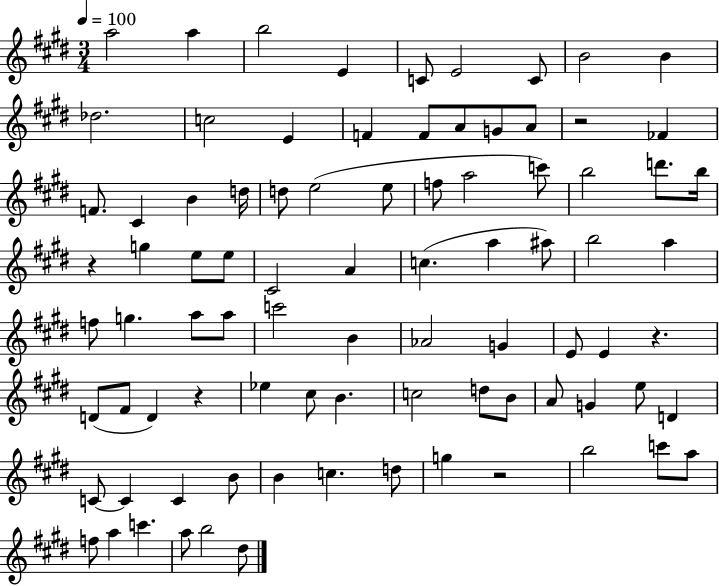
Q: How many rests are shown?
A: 5